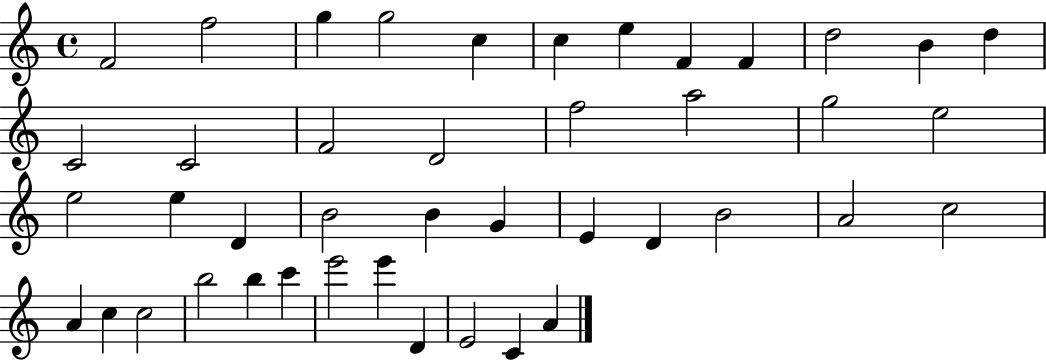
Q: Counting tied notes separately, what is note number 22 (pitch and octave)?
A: E5